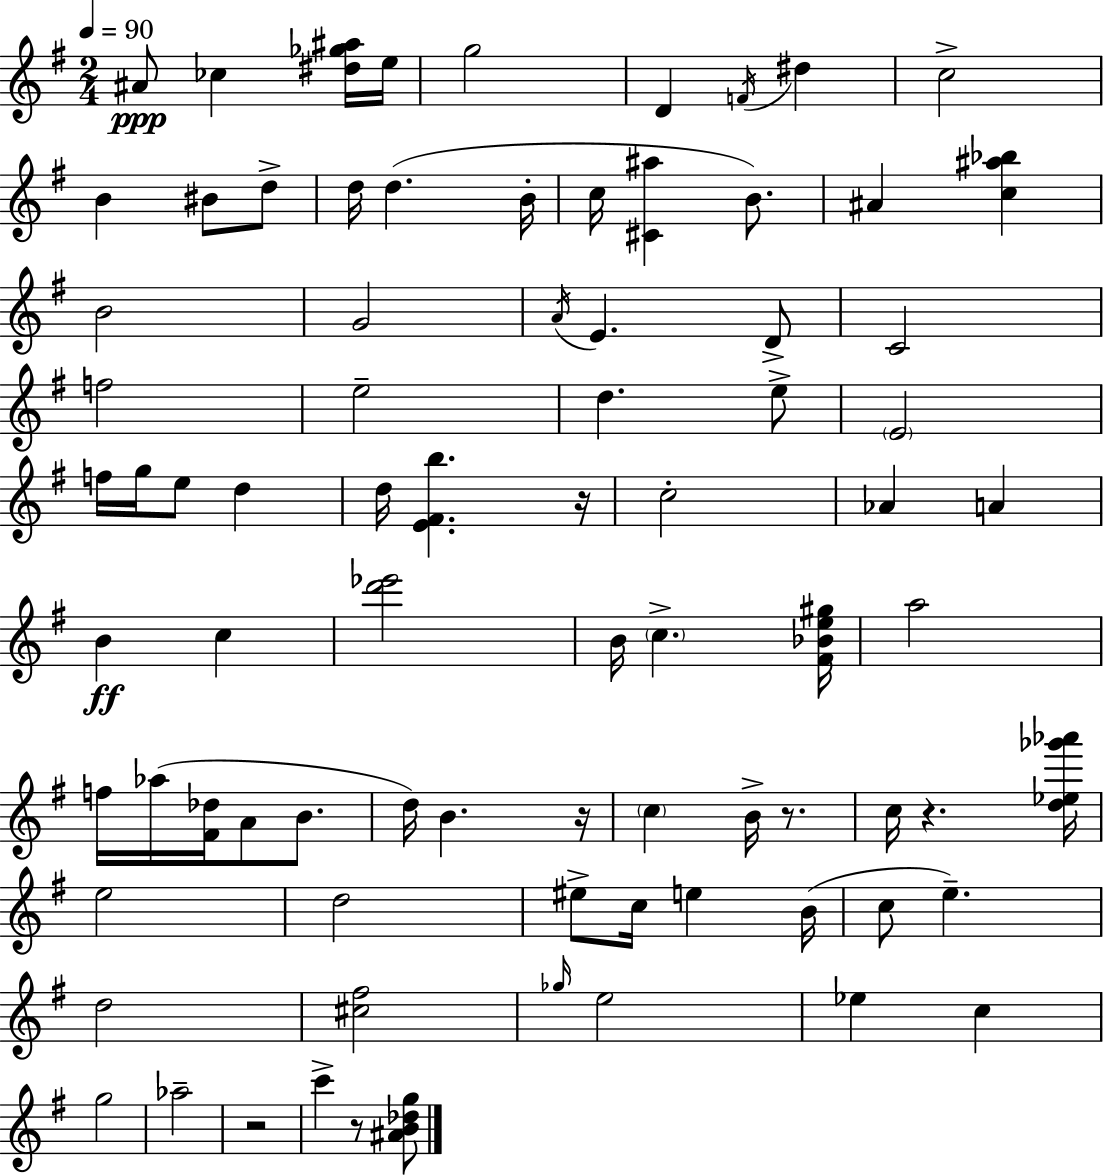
X:1
T:
M:2/4
L:1/8
Q:1/4=90
K:Em
!ppp!^A _c2 [^d_g^a]/2 e/2 | g4 | D2 {/=F/2} ^d2 | !accent!c4 |
B2 ^B !accent!d | d/2 (d3 .B/2 | c/2 [^C^a]2 B3/2) | ^A2 [c^a_b]2 |
B4 | G4 | {/A/2} E3 !accent!D | C4 |
=f4 | !tenuto!e4 | d3 !accent!e | E4 |
=f/2 g/2 e d2 | d/2 [EFb]3 z/2 | .c4 | _A2 =A2 |
!ff!B2 c2 | [d'_e']4 | B/2 !accent!c3 [F_Be^g]/2 | a4 |
=f/2 (_a/2 [^F_d]/2 =A B3/2 | d/2) B3 z/2 | c2 !accent!B/2 z3/2 | c/2 z3 [d_e_g'_a']/2 |
e4 | d4 | !accent!^e c/2 =e2 (B/2 | c !tenuto!e3) |
d4 | [^cf]4 | {_g/2} e4 | _e2 c2 |
g4 | !tenuto!_a4 | z4 | !accent!c'2 z [^AB_dg] |]